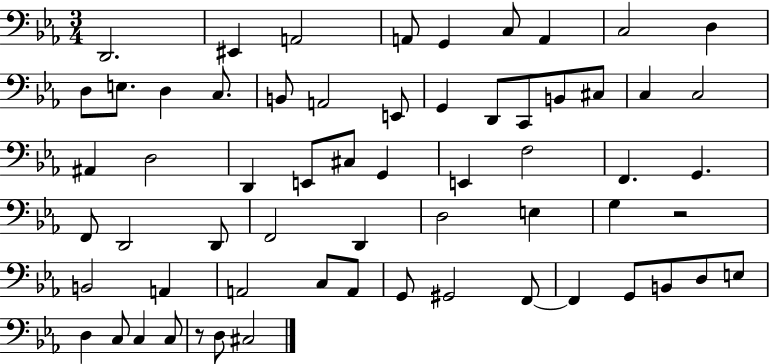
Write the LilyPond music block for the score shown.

{
  \clef bass
  \numericTimeSignature
  \time 3/4
  \key ees \major
  d,2. | eis,4 a,2 | a,8 g,4 c8 a,4 | c2 d4 | \break d8 e8. d4 c8. | b,8 a,2 e,8 | g,4 d,8 c,8 b,8 cis8 | c4 c2 | \break ais,4 d2 | d,4 e,8 cis8 g,4 | e,4 f2 | f,4. g,4. | \break f,8 d,2 d,8 | f,2 d,4 | d2 e4 | g4 r2 | \break b,2 a,4 | a,2 c8 a,8 | g,8 gis,2 f,8~ | f,4 g,8 b,8 d8 e8 | \break d4 c8 c4 c8 | r8 d8 cis2 | \bar "|."
}